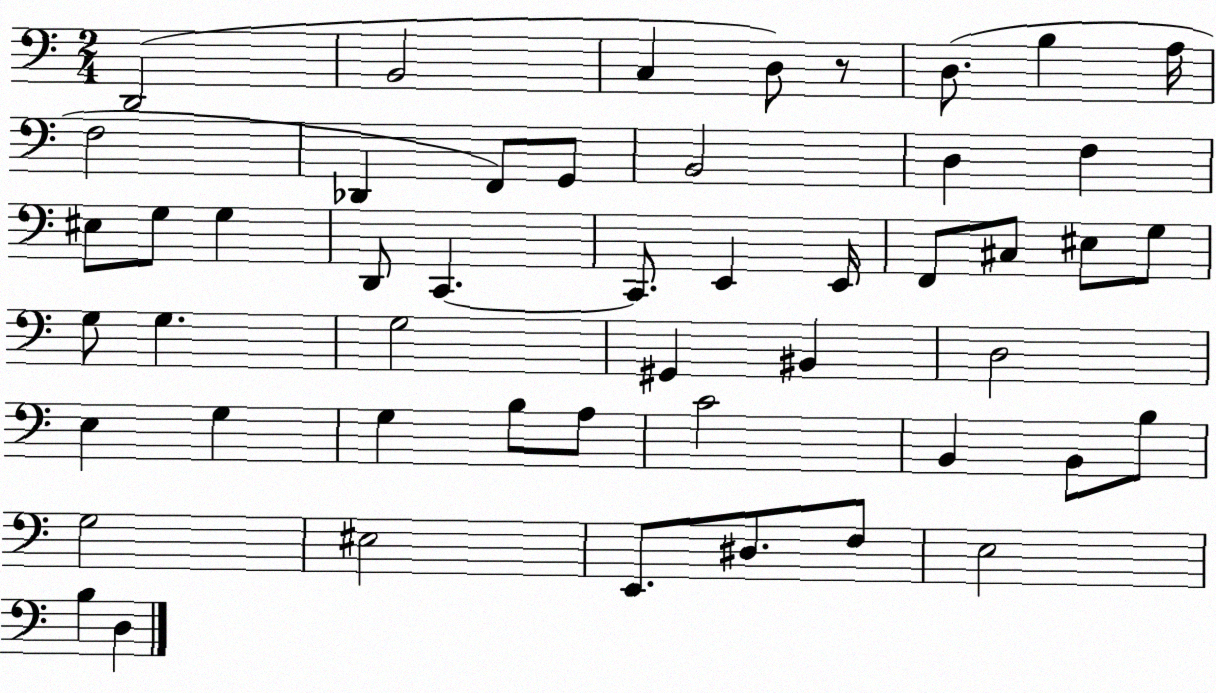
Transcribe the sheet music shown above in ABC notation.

X:1
T:
M:2/4
L:1/8
K:C clef=bass
(D,,4 | B,,4 | C,2 D,) z | (D,3/2 B,2 A,/2 |
F,4 | _D,,2 F,,) G,, | B,,4 | D,2 F,2 |
^E, G, G,2 | D,, C,,3- | C,,3/2 E,,2 E,,/2 | F,, ^C, ^E, G, |
G, G,3 | G,4 | ^G,,2 ^B,,2 | D,4 |
E,2 G,2 | G,2 B, A, | C4 | B,,2 B,, B, |
G,4 | ^E,4 | E,,3/2 ^D,3/2 F, | E,4 |
B,2 D,2 |]